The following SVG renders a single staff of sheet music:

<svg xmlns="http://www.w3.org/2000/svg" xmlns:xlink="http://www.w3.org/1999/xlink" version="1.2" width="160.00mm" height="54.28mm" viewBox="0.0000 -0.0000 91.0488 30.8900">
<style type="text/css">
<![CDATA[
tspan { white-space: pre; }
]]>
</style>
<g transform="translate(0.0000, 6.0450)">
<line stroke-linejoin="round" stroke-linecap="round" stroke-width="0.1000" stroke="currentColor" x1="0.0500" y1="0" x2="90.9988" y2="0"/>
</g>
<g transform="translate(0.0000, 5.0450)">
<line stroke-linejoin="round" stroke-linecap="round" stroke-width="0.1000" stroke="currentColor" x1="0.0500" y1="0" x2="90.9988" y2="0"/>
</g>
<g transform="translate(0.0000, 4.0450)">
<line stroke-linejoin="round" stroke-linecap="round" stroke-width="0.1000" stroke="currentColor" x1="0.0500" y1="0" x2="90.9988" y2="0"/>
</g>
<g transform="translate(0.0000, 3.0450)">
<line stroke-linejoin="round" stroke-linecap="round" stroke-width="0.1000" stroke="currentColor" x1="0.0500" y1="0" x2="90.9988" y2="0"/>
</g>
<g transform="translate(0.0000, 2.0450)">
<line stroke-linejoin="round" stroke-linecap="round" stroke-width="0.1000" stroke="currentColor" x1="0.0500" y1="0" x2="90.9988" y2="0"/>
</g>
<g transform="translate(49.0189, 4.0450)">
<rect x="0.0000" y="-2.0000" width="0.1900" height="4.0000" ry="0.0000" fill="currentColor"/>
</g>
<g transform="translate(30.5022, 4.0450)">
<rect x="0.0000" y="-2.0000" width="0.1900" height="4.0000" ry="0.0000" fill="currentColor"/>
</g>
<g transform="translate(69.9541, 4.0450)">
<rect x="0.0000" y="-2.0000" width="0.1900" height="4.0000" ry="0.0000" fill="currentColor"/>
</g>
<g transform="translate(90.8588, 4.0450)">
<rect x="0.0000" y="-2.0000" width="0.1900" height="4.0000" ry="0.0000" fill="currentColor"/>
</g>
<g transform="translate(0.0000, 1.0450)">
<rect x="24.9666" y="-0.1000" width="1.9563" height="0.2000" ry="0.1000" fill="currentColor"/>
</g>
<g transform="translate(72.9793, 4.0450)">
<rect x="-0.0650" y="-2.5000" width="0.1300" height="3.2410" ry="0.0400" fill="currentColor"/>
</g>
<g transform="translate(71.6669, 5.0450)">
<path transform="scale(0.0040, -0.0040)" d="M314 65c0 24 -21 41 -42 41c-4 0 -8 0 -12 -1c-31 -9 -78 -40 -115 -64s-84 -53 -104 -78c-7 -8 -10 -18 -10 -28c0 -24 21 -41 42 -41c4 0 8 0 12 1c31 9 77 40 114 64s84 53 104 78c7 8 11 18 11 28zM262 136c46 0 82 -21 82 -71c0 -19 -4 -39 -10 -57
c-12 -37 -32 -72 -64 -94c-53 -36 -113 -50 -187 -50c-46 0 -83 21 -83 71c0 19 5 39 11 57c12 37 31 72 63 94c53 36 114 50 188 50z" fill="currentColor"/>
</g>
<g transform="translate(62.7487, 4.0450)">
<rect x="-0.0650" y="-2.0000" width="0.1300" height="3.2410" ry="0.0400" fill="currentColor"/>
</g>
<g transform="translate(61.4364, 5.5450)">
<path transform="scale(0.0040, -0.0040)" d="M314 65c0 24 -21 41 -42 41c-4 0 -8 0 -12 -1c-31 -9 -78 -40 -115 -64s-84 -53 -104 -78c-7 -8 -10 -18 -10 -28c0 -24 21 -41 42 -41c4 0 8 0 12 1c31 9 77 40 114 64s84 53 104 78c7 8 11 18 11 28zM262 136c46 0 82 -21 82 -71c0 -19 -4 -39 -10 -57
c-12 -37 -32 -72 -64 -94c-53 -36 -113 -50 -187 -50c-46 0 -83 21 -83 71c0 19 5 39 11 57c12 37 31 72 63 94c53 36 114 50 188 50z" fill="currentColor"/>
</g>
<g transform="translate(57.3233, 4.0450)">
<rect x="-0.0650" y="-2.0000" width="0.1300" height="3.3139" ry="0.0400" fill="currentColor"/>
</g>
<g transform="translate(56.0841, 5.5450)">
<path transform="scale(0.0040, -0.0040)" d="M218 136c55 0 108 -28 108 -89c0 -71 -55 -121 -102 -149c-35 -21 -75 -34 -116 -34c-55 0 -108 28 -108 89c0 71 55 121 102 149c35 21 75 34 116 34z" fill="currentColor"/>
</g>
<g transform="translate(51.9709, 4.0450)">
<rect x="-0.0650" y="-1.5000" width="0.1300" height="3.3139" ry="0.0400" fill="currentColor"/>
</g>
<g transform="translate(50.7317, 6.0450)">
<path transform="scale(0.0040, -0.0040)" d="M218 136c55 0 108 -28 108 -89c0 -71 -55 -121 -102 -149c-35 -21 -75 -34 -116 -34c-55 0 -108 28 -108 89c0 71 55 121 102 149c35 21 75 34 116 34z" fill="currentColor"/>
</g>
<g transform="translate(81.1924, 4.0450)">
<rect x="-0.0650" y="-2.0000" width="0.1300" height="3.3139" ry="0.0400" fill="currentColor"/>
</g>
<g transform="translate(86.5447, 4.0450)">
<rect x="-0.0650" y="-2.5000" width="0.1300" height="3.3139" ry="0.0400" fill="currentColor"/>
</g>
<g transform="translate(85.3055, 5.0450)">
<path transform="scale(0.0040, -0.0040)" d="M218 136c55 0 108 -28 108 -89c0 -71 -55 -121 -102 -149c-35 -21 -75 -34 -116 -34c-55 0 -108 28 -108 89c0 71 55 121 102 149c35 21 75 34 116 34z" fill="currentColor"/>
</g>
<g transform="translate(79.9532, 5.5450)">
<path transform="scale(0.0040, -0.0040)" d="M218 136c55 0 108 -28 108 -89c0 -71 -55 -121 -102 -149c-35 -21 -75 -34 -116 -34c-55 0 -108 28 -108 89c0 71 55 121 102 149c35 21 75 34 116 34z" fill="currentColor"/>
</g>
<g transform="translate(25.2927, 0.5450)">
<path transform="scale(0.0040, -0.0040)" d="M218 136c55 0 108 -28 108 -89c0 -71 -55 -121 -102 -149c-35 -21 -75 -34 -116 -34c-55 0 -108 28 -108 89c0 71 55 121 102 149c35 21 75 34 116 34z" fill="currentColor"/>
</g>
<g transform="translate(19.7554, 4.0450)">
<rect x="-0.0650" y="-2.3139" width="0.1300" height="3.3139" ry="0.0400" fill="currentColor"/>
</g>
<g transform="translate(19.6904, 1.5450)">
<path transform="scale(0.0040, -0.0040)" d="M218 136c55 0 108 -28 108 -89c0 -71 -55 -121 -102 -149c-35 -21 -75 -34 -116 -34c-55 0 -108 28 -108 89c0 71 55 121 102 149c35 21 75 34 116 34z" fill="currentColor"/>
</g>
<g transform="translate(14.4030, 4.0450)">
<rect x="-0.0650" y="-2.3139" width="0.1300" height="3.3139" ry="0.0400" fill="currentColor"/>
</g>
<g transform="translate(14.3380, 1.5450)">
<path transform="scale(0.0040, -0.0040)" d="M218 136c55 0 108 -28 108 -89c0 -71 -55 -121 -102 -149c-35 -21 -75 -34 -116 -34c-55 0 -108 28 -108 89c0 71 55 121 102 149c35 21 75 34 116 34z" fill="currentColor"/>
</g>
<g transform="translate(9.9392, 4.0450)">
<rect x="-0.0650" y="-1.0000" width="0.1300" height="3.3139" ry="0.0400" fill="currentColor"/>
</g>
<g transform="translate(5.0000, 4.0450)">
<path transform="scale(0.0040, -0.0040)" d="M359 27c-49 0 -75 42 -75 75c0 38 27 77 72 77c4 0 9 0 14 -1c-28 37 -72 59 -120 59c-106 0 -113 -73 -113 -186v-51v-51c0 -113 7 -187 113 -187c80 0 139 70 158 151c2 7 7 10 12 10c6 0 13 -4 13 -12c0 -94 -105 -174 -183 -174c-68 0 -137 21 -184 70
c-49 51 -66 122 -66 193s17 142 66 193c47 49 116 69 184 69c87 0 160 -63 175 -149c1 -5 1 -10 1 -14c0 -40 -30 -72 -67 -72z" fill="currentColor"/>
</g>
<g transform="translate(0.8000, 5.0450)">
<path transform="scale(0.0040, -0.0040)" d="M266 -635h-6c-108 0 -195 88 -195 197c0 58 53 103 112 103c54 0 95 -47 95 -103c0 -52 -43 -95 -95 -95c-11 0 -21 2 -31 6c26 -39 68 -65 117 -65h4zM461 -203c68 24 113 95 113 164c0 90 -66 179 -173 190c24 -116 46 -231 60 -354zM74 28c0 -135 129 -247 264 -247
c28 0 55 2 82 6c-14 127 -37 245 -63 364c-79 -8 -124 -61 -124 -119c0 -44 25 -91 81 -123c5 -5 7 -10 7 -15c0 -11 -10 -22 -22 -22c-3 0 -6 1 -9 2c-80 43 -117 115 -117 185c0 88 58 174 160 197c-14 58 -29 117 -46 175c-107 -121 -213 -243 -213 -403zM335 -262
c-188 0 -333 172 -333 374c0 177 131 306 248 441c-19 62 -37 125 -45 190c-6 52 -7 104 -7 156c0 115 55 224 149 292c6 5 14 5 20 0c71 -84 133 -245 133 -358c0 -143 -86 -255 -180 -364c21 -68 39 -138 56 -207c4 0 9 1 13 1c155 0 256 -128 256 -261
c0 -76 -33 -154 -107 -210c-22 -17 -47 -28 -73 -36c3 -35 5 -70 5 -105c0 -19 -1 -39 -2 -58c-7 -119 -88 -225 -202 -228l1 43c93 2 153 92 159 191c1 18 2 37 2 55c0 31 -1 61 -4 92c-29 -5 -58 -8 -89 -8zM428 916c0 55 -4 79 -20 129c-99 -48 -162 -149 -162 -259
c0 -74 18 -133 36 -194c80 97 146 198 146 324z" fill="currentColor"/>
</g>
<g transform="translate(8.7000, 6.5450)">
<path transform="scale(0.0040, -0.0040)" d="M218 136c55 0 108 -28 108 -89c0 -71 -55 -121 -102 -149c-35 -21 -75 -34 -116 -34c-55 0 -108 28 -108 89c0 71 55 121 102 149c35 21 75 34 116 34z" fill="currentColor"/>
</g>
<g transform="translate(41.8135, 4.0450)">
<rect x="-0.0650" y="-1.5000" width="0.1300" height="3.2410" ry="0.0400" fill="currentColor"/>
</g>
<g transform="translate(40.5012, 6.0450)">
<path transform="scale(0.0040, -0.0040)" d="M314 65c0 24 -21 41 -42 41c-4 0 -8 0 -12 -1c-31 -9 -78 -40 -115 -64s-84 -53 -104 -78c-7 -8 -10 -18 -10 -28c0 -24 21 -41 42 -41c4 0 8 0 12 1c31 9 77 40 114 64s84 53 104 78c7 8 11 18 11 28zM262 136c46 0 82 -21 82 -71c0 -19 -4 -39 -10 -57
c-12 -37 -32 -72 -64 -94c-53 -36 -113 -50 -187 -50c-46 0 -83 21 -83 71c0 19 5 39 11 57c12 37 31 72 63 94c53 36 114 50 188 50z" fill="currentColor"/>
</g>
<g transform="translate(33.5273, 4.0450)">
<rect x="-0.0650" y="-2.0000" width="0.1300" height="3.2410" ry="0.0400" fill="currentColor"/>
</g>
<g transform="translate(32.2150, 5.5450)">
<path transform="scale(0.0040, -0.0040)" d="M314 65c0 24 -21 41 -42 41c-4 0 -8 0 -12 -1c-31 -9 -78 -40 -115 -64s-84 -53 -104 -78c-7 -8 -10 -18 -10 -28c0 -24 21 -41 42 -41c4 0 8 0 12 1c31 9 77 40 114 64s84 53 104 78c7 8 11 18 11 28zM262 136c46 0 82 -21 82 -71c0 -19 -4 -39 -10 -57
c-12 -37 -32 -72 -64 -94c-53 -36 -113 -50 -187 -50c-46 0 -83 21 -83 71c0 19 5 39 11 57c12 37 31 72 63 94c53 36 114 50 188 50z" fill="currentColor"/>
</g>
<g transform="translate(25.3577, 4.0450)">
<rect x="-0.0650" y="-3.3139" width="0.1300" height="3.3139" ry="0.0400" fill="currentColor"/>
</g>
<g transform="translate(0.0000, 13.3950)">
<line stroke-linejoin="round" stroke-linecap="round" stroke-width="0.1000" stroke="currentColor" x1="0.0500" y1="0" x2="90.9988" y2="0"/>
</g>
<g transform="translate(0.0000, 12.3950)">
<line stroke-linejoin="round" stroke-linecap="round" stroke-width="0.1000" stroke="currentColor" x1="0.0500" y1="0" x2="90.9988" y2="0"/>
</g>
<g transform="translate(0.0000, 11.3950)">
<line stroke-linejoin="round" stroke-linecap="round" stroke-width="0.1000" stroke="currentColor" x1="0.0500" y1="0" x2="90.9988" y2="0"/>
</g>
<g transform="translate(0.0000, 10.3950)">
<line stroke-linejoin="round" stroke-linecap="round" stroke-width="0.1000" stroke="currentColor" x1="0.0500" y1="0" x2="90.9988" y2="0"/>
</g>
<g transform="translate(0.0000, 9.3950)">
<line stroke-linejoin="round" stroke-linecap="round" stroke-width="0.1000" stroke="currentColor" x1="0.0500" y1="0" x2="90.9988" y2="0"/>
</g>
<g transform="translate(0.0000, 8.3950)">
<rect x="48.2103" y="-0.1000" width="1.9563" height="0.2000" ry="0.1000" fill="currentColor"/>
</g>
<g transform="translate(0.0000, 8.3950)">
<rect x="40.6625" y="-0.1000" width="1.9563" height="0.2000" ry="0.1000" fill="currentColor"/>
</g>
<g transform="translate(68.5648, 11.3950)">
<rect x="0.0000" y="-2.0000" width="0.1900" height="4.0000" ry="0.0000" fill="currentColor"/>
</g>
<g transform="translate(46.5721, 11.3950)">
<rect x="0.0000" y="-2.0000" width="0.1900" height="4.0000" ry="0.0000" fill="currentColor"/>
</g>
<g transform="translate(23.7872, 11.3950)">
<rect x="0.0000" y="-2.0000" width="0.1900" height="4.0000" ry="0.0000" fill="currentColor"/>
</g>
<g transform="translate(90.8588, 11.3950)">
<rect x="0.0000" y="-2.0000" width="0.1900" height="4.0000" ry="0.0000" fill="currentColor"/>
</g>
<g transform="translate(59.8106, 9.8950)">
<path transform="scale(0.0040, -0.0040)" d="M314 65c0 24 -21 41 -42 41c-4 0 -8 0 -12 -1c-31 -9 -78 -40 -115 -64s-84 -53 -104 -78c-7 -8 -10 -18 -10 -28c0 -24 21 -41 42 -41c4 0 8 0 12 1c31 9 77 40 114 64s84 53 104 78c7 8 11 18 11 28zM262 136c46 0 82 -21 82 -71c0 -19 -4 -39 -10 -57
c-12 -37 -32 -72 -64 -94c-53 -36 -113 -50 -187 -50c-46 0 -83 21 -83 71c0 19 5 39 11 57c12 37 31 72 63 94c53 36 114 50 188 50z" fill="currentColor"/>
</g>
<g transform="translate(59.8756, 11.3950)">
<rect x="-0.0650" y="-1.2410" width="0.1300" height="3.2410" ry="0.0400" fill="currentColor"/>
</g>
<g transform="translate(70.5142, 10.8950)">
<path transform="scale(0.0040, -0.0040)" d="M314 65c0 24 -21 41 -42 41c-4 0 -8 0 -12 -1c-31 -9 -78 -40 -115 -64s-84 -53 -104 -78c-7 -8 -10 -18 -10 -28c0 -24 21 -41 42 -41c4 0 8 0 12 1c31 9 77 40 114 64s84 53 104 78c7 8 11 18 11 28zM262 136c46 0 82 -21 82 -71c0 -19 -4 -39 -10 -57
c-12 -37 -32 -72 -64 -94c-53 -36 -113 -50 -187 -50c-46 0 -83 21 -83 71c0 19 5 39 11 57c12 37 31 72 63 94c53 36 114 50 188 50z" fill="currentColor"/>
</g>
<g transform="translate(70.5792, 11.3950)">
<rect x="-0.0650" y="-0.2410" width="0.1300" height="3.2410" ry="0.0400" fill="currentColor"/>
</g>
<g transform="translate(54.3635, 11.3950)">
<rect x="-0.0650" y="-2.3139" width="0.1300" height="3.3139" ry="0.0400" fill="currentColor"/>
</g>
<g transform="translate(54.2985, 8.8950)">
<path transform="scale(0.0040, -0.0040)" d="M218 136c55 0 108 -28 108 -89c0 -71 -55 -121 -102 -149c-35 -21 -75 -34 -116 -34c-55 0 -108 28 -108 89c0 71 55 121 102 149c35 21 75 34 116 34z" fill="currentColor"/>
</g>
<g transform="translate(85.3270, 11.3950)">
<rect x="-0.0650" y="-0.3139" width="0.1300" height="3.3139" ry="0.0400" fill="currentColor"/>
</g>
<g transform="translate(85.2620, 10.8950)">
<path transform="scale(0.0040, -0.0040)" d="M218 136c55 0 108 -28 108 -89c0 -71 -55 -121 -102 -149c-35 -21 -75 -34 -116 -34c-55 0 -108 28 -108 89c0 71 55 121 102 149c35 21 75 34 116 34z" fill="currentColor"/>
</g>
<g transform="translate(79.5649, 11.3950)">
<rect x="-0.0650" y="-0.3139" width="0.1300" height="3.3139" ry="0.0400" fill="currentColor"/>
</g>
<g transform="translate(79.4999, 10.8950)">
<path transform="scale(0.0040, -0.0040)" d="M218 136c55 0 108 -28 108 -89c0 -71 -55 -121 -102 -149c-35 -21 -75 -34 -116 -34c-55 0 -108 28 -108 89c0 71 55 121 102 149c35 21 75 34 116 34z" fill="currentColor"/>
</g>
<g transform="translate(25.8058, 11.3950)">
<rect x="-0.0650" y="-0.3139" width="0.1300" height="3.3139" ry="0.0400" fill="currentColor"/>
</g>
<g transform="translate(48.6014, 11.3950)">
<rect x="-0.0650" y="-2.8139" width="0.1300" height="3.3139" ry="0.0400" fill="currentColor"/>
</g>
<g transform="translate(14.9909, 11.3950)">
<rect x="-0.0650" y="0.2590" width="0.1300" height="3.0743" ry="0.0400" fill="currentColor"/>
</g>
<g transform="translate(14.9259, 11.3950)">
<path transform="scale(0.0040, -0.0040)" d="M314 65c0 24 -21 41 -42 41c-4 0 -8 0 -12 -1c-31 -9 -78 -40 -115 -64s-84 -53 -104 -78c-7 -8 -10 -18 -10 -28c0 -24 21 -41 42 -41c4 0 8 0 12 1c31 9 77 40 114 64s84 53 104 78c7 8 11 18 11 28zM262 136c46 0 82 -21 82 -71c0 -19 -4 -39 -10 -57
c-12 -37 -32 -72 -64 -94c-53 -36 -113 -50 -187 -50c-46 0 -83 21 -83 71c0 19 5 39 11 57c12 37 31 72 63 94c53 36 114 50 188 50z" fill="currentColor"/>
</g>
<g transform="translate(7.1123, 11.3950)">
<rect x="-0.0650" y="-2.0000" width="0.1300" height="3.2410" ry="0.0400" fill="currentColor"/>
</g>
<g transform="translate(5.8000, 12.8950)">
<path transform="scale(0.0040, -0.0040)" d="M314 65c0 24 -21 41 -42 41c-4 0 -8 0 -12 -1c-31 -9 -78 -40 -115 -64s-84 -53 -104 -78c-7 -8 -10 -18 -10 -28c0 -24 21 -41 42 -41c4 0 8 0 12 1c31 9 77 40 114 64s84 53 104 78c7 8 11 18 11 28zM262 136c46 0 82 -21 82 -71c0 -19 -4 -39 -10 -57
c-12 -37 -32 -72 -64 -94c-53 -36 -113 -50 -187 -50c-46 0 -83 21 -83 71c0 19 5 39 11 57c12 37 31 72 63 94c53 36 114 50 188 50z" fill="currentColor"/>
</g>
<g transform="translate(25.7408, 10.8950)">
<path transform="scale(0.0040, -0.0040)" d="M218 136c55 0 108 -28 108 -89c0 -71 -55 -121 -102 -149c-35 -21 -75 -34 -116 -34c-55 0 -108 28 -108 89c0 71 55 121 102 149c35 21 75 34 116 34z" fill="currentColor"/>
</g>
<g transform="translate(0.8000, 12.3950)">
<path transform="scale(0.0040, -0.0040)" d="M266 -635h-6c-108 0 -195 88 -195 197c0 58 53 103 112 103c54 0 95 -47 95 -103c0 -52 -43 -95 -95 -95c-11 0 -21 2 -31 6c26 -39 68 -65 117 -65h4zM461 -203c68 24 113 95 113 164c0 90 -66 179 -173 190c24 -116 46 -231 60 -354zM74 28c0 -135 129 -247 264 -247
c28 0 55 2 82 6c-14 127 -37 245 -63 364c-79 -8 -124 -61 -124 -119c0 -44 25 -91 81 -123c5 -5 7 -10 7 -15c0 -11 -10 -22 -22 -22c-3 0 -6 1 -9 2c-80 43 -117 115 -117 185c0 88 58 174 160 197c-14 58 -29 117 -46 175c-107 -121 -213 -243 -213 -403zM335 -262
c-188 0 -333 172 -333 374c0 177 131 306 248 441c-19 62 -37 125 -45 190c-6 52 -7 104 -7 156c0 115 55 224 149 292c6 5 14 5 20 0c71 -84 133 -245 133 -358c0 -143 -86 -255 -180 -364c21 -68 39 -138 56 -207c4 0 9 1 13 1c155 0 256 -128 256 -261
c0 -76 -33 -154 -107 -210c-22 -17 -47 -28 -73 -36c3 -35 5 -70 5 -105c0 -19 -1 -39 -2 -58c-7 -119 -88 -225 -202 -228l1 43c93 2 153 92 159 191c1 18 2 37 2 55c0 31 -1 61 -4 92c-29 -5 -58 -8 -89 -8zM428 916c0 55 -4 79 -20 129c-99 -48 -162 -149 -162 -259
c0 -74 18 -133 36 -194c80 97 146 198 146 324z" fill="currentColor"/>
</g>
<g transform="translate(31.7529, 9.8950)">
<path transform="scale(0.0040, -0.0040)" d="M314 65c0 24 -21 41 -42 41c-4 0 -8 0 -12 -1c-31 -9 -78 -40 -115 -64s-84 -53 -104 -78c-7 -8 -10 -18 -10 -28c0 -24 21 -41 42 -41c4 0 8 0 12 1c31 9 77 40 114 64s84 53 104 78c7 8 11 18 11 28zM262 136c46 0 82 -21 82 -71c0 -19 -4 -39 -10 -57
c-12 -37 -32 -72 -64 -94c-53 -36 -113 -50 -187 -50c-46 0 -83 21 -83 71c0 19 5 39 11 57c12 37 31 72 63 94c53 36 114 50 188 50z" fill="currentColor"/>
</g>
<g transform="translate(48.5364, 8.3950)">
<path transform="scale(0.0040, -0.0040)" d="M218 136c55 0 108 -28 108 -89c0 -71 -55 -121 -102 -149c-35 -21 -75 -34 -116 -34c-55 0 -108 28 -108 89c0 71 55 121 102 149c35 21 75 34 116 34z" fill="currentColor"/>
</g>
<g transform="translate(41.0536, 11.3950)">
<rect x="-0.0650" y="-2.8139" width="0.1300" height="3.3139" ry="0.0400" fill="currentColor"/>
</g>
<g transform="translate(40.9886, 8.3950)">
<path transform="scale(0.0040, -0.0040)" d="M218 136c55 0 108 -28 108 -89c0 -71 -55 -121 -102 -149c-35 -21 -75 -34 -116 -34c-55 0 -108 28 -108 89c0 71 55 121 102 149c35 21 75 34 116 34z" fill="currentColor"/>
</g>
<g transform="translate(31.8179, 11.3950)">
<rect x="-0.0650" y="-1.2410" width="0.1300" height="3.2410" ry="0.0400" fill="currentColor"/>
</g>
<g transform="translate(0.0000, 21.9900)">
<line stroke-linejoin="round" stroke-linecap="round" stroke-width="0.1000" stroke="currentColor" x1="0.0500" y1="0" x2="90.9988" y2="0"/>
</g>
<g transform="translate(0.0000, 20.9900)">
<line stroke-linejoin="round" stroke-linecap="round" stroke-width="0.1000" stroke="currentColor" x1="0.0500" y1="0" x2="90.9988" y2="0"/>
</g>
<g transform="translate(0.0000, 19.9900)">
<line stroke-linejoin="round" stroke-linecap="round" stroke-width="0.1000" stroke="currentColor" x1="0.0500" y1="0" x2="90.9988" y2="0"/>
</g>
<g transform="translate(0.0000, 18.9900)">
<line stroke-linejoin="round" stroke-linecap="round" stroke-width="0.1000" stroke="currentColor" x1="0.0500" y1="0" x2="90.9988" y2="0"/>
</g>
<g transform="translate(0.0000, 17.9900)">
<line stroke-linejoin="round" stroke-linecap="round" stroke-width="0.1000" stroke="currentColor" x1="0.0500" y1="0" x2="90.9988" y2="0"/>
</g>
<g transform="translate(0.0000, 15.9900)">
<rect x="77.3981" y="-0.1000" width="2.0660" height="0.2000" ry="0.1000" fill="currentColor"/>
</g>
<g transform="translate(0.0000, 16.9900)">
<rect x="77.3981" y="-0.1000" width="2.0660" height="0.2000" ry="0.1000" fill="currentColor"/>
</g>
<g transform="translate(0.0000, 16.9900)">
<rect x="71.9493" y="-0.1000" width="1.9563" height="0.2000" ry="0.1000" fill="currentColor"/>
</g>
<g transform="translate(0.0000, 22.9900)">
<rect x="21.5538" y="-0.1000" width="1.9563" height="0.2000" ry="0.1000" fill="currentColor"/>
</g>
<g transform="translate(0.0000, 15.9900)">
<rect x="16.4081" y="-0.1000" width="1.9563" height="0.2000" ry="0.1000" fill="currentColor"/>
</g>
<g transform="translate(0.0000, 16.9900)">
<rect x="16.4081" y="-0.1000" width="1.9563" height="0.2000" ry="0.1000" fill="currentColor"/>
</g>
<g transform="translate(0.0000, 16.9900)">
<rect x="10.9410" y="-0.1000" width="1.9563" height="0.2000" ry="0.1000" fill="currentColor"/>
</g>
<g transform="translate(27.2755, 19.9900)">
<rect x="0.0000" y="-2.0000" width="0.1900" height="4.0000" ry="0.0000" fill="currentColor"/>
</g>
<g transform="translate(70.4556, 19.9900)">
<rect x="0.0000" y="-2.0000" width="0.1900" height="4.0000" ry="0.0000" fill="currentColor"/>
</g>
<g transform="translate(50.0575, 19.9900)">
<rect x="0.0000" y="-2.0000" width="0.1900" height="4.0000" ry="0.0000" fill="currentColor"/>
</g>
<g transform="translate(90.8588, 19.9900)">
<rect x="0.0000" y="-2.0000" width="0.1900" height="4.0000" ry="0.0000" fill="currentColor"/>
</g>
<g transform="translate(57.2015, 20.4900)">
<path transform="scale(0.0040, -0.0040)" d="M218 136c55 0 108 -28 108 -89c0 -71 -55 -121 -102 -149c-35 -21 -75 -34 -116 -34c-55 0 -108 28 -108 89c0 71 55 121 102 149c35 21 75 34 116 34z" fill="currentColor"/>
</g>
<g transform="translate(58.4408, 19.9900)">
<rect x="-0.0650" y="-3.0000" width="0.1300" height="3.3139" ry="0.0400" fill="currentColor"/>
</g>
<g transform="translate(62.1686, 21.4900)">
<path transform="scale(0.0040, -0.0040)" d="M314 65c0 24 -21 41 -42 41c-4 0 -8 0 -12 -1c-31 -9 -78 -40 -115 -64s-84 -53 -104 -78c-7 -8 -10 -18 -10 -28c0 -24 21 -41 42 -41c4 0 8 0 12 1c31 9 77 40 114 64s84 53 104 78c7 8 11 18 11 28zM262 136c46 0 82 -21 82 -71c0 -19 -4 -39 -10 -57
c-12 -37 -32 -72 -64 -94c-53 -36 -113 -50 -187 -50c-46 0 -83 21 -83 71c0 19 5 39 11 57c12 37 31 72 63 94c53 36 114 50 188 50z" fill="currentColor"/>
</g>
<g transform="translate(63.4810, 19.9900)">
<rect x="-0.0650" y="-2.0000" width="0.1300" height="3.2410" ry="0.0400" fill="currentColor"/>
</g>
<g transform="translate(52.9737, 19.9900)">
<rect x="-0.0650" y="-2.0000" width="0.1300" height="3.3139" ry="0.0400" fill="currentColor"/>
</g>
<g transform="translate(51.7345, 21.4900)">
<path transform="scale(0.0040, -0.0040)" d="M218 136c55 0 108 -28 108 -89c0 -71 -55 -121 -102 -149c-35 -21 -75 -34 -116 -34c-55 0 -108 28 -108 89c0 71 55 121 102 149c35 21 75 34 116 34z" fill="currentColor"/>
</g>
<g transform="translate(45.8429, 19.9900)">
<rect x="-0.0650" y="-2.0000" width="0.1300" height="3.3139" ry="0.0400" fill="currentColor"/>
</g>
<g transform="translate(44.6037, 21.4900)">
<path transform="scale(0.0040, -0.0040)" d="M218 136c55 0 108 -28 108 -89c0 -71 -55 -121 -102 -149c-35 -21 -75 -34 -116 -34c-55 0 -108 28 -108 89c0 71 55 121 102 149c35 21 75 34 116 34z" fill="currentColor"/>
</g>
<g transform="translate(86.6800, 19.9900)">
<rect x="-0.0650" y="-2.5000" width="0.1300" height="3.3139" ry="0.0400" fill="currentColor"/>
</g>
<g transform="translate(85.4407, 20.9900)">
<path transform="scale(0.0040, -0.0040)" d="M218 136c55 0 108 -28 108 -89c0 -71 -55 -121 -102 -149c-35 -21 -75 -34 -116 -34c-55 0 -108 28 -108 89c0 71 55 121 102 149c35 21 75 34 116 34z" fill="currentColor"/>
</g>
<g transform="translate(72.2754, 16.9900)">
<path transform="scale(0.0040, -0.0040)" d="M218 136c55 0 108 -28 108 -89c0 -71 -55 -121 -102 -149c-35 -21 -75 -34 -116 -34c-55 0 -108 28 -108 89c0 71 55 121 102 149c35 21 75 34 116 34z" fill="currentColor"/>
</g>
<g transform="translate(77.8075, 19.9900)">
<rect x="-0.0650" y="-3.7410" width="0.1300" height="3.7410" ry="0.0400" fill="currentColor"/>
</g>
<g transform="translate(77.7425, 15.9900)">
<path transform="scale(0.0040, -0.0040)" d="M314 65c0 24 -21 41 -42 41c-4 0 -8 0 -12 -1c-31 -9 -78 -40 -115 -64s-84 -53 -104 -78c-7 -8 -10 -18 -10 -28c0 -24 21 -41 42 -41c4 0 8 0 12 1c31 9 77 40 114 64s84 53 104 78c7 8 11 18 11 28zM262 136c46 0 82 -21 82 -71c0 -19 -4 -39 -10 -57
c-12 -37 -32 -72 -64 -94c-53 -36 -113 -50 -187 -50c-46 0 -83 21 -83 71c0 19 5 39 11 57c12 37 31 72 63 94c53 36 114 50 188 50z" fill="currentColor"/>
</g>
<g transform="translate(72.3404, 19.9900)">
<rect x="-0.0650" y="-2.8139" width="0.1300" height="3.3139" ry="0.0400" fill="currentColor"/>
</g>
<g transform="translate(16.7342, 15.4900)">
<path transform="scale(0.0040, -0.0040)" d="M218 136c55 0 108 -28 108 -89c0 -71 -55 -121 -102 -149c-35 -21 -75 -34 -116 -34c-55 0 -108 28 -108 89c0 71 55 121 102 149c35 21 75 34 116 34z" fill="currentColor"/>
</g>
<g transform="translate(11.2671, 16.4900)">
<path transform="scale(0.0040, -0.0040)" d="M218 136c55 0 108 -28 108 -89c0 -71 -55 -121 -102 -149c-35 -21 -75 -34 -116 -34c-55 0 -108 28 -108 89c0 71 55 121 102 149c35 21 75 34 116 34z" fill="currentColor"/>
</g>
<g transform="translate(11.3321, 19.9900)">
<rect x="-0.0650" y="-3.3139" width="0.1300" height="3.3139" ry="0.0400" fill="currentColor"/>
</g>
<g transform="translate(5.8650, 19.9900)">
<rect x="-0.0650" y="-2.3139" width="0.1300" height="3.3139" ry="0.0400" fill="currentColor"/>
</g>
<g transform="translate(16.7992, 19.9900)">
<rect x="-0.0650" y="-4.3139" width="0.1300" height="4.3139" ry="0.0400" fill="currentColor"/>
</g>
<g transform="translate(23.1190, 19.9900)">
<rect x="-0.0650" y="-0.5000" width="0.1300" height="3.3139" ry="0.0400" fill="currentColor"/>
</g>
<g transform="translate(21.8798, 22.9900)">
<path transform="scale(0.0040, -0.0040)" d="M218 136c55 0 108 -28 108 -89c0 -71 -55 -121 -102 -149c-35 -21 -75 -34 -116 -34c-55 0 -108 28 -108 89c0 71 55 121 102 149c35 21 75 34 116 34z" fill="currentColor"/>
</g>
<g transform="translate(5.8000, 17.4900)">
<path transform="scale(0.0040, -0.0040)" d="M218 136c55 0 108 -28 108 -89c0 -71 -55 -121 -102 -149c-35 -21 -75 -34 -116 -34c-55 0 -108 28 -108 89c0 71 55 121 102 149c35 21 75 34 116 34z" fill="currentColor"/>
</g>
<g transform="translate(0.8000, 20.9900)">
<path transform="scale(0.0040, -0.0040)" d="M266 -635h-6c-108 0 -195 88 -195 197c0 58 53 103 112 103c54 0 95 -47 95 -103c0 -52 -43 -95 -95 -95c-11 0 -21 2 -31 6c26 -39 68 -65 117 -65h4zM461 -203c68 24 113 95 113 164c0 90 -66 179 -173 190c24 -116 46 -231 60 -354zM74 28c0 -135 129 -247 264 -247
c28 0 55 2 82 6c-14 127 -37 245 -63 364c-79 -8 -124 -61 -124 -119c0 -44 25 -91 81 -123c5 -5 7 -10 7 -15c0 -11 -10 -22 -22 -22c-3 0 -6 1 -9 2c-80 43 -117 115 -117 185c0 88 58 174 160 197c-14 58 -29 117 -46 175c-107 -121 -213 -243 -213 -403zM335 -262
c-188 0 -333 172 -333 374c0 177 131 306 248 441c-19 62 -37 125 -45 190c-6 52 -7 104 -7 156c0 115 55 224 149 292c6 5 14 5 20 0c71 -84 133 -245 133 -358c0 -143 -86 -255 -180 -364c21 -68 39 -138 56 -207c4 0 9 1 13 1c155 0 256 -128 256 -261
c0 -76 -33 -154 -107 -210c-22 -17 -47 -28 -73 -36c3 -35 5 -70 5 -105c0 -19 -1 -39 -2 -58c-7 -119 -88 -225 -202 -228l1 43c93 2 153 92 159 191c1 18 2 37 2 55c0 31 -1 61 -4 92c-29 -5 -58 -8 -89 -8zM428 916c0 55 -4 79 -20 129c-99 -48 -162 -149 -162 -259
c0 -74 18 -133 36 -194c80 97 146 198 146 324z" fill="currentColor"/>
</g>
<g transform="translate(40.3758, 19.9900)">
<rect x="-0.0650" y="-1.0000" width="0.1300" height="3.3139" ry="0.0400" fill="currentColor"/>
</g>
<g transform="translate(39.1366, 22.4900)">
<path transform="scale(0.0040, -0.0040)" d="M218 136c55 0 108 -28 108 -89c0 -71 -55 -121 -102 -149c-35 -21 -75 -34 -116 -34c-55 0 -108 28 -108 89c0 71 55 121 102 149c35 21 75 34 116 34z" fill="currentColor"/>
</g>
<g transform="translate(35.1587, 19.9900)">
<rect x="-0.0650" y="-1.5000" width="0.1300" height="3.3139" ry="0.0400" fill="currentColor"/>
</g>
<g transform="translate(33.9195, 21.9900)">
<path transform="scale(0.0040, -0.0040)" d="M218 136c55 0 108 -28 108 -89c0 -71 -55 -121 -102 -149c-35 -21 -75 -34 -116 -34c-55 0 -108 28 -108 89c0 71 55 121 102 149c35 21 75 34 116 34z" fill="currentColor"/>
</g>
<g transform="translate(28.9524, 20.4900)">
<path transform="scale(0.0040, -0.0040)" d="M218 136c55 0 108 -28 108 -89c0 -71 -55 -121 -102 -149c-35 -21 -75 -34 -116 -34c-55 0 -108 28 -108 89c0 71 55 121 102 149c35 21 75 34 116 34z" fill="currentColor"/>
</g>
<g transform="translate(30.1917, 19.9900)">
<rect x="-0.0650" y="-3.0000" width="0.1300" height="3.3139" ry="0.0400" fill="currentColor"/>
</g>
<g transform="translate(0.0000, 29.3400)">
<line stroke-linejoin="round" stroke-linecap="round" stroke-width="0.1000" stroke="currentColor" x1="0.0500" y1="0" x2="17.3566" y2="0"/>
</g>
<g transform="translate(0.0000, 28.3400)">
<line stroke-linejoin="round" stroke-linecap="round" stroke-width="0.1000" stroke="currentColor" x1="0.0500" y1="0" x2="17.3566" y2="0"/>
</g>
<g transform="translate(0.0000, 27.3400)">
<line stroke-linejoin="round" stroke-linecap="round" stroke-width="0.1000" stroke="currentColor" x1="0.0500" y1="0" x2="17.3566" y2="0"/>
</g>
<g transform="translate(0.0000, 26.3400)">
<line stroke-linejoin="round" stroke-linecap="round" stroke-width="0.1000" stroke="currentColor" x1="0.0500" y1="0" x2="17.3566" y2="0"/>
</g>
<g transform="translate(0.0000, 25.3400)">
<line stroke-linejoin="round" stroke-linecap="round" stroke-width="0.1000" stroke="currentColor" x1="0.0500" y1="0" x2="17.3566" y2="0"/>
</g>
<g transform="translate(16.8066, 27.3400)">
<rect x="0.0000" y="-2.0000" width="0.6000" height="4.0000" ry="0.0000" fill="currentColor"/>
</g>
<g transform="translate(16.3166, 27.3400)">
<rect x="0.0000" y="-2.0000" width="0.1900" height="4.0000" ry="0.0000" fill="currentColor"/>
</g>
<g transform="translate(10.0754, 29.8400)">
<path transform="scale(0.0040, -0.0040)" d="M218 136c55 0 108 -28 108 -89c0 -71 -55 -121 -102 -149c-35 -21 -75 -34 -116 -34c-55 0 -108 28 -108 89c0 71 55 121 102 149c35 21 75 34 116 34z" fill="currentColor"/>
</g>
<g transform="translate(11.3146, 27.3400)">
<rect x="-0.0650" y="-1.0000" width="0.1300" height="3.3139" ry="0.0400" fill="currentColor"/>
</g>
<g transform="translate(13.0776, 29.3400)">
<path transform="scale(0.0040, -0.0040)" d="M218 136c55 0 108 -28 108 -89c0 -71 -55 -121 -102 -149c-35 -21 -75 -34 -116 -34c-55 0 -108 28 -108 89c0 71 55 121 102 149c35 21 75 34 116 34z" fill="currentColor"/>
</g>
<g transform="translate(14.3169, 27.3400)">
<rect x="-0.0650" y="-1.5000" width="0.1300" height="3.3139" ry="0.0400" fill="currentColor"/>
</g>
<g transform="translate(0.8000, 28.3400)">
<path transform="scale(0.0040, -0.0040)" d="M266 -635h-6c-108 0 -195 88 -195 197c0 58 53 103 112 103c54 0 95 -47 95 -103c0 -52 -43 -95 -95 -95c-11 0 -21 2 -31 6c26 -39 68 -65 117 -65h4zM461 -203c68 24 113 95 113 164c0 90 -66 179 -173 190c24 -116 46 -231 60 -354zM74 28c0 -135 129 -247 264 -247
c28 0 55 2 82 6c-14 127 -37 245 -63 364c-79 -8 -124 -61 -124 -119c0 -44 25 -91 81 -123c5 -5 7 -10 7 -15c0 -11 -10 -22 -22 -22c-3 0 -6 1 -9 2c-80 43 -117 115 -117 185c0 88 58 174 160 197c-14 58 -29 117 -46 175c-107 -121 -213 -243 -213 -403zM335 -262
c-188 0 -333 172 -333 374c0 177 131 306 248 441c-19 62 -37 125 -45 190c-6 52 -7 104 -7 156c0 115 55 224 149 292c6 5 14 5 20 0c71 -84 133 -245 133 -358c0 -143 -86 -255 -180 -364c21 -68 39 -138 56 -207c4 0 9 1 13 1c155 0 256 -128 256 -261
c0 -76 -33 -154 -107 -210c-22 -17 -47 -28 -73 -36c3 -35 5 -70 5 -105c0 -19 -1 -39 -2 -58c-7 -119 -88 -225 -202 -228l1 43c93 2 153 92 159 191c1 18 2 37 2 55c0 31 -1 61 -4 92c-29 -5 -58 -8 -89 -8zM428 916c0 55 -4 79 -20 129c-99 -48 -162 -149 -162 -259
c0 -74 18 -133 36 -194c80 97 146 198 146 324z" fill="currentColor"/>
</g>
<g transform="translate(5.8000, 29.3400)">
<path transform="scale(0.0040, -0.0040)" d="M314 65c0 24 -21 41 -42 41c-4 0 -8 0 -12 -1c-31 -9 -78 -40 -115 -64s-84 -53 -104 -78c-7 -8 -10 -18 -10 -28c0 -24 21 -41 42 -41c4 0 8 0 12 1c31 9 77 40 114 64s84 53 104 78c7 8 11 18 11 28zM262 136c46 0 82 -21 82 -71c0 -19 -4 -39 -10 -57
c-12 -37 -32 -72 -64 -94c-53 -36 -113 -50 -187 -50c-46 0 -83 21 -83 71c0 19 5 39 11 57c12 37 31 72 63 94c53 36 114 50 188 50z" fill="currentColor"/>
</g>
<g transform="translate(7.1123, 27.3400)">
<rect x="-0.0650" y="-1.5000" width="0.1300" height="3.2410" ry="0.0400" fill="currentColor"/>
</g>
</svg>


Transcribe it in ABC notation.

X:1
T:
M:C
L:1/8
K:C
D2 g2 g2 b2 | F4 E4 | E2 F2 F4 | G4 F2 G2 |
F4 B4 | c2 e4 a2 | a2 g2 e4 | c4 c2 c2 |
g2 b2 d'2 C2 | A2 E2 D2 F2 | F2 A2 F4 | a2 c'4 G2 |
E4 D2 E2 |]